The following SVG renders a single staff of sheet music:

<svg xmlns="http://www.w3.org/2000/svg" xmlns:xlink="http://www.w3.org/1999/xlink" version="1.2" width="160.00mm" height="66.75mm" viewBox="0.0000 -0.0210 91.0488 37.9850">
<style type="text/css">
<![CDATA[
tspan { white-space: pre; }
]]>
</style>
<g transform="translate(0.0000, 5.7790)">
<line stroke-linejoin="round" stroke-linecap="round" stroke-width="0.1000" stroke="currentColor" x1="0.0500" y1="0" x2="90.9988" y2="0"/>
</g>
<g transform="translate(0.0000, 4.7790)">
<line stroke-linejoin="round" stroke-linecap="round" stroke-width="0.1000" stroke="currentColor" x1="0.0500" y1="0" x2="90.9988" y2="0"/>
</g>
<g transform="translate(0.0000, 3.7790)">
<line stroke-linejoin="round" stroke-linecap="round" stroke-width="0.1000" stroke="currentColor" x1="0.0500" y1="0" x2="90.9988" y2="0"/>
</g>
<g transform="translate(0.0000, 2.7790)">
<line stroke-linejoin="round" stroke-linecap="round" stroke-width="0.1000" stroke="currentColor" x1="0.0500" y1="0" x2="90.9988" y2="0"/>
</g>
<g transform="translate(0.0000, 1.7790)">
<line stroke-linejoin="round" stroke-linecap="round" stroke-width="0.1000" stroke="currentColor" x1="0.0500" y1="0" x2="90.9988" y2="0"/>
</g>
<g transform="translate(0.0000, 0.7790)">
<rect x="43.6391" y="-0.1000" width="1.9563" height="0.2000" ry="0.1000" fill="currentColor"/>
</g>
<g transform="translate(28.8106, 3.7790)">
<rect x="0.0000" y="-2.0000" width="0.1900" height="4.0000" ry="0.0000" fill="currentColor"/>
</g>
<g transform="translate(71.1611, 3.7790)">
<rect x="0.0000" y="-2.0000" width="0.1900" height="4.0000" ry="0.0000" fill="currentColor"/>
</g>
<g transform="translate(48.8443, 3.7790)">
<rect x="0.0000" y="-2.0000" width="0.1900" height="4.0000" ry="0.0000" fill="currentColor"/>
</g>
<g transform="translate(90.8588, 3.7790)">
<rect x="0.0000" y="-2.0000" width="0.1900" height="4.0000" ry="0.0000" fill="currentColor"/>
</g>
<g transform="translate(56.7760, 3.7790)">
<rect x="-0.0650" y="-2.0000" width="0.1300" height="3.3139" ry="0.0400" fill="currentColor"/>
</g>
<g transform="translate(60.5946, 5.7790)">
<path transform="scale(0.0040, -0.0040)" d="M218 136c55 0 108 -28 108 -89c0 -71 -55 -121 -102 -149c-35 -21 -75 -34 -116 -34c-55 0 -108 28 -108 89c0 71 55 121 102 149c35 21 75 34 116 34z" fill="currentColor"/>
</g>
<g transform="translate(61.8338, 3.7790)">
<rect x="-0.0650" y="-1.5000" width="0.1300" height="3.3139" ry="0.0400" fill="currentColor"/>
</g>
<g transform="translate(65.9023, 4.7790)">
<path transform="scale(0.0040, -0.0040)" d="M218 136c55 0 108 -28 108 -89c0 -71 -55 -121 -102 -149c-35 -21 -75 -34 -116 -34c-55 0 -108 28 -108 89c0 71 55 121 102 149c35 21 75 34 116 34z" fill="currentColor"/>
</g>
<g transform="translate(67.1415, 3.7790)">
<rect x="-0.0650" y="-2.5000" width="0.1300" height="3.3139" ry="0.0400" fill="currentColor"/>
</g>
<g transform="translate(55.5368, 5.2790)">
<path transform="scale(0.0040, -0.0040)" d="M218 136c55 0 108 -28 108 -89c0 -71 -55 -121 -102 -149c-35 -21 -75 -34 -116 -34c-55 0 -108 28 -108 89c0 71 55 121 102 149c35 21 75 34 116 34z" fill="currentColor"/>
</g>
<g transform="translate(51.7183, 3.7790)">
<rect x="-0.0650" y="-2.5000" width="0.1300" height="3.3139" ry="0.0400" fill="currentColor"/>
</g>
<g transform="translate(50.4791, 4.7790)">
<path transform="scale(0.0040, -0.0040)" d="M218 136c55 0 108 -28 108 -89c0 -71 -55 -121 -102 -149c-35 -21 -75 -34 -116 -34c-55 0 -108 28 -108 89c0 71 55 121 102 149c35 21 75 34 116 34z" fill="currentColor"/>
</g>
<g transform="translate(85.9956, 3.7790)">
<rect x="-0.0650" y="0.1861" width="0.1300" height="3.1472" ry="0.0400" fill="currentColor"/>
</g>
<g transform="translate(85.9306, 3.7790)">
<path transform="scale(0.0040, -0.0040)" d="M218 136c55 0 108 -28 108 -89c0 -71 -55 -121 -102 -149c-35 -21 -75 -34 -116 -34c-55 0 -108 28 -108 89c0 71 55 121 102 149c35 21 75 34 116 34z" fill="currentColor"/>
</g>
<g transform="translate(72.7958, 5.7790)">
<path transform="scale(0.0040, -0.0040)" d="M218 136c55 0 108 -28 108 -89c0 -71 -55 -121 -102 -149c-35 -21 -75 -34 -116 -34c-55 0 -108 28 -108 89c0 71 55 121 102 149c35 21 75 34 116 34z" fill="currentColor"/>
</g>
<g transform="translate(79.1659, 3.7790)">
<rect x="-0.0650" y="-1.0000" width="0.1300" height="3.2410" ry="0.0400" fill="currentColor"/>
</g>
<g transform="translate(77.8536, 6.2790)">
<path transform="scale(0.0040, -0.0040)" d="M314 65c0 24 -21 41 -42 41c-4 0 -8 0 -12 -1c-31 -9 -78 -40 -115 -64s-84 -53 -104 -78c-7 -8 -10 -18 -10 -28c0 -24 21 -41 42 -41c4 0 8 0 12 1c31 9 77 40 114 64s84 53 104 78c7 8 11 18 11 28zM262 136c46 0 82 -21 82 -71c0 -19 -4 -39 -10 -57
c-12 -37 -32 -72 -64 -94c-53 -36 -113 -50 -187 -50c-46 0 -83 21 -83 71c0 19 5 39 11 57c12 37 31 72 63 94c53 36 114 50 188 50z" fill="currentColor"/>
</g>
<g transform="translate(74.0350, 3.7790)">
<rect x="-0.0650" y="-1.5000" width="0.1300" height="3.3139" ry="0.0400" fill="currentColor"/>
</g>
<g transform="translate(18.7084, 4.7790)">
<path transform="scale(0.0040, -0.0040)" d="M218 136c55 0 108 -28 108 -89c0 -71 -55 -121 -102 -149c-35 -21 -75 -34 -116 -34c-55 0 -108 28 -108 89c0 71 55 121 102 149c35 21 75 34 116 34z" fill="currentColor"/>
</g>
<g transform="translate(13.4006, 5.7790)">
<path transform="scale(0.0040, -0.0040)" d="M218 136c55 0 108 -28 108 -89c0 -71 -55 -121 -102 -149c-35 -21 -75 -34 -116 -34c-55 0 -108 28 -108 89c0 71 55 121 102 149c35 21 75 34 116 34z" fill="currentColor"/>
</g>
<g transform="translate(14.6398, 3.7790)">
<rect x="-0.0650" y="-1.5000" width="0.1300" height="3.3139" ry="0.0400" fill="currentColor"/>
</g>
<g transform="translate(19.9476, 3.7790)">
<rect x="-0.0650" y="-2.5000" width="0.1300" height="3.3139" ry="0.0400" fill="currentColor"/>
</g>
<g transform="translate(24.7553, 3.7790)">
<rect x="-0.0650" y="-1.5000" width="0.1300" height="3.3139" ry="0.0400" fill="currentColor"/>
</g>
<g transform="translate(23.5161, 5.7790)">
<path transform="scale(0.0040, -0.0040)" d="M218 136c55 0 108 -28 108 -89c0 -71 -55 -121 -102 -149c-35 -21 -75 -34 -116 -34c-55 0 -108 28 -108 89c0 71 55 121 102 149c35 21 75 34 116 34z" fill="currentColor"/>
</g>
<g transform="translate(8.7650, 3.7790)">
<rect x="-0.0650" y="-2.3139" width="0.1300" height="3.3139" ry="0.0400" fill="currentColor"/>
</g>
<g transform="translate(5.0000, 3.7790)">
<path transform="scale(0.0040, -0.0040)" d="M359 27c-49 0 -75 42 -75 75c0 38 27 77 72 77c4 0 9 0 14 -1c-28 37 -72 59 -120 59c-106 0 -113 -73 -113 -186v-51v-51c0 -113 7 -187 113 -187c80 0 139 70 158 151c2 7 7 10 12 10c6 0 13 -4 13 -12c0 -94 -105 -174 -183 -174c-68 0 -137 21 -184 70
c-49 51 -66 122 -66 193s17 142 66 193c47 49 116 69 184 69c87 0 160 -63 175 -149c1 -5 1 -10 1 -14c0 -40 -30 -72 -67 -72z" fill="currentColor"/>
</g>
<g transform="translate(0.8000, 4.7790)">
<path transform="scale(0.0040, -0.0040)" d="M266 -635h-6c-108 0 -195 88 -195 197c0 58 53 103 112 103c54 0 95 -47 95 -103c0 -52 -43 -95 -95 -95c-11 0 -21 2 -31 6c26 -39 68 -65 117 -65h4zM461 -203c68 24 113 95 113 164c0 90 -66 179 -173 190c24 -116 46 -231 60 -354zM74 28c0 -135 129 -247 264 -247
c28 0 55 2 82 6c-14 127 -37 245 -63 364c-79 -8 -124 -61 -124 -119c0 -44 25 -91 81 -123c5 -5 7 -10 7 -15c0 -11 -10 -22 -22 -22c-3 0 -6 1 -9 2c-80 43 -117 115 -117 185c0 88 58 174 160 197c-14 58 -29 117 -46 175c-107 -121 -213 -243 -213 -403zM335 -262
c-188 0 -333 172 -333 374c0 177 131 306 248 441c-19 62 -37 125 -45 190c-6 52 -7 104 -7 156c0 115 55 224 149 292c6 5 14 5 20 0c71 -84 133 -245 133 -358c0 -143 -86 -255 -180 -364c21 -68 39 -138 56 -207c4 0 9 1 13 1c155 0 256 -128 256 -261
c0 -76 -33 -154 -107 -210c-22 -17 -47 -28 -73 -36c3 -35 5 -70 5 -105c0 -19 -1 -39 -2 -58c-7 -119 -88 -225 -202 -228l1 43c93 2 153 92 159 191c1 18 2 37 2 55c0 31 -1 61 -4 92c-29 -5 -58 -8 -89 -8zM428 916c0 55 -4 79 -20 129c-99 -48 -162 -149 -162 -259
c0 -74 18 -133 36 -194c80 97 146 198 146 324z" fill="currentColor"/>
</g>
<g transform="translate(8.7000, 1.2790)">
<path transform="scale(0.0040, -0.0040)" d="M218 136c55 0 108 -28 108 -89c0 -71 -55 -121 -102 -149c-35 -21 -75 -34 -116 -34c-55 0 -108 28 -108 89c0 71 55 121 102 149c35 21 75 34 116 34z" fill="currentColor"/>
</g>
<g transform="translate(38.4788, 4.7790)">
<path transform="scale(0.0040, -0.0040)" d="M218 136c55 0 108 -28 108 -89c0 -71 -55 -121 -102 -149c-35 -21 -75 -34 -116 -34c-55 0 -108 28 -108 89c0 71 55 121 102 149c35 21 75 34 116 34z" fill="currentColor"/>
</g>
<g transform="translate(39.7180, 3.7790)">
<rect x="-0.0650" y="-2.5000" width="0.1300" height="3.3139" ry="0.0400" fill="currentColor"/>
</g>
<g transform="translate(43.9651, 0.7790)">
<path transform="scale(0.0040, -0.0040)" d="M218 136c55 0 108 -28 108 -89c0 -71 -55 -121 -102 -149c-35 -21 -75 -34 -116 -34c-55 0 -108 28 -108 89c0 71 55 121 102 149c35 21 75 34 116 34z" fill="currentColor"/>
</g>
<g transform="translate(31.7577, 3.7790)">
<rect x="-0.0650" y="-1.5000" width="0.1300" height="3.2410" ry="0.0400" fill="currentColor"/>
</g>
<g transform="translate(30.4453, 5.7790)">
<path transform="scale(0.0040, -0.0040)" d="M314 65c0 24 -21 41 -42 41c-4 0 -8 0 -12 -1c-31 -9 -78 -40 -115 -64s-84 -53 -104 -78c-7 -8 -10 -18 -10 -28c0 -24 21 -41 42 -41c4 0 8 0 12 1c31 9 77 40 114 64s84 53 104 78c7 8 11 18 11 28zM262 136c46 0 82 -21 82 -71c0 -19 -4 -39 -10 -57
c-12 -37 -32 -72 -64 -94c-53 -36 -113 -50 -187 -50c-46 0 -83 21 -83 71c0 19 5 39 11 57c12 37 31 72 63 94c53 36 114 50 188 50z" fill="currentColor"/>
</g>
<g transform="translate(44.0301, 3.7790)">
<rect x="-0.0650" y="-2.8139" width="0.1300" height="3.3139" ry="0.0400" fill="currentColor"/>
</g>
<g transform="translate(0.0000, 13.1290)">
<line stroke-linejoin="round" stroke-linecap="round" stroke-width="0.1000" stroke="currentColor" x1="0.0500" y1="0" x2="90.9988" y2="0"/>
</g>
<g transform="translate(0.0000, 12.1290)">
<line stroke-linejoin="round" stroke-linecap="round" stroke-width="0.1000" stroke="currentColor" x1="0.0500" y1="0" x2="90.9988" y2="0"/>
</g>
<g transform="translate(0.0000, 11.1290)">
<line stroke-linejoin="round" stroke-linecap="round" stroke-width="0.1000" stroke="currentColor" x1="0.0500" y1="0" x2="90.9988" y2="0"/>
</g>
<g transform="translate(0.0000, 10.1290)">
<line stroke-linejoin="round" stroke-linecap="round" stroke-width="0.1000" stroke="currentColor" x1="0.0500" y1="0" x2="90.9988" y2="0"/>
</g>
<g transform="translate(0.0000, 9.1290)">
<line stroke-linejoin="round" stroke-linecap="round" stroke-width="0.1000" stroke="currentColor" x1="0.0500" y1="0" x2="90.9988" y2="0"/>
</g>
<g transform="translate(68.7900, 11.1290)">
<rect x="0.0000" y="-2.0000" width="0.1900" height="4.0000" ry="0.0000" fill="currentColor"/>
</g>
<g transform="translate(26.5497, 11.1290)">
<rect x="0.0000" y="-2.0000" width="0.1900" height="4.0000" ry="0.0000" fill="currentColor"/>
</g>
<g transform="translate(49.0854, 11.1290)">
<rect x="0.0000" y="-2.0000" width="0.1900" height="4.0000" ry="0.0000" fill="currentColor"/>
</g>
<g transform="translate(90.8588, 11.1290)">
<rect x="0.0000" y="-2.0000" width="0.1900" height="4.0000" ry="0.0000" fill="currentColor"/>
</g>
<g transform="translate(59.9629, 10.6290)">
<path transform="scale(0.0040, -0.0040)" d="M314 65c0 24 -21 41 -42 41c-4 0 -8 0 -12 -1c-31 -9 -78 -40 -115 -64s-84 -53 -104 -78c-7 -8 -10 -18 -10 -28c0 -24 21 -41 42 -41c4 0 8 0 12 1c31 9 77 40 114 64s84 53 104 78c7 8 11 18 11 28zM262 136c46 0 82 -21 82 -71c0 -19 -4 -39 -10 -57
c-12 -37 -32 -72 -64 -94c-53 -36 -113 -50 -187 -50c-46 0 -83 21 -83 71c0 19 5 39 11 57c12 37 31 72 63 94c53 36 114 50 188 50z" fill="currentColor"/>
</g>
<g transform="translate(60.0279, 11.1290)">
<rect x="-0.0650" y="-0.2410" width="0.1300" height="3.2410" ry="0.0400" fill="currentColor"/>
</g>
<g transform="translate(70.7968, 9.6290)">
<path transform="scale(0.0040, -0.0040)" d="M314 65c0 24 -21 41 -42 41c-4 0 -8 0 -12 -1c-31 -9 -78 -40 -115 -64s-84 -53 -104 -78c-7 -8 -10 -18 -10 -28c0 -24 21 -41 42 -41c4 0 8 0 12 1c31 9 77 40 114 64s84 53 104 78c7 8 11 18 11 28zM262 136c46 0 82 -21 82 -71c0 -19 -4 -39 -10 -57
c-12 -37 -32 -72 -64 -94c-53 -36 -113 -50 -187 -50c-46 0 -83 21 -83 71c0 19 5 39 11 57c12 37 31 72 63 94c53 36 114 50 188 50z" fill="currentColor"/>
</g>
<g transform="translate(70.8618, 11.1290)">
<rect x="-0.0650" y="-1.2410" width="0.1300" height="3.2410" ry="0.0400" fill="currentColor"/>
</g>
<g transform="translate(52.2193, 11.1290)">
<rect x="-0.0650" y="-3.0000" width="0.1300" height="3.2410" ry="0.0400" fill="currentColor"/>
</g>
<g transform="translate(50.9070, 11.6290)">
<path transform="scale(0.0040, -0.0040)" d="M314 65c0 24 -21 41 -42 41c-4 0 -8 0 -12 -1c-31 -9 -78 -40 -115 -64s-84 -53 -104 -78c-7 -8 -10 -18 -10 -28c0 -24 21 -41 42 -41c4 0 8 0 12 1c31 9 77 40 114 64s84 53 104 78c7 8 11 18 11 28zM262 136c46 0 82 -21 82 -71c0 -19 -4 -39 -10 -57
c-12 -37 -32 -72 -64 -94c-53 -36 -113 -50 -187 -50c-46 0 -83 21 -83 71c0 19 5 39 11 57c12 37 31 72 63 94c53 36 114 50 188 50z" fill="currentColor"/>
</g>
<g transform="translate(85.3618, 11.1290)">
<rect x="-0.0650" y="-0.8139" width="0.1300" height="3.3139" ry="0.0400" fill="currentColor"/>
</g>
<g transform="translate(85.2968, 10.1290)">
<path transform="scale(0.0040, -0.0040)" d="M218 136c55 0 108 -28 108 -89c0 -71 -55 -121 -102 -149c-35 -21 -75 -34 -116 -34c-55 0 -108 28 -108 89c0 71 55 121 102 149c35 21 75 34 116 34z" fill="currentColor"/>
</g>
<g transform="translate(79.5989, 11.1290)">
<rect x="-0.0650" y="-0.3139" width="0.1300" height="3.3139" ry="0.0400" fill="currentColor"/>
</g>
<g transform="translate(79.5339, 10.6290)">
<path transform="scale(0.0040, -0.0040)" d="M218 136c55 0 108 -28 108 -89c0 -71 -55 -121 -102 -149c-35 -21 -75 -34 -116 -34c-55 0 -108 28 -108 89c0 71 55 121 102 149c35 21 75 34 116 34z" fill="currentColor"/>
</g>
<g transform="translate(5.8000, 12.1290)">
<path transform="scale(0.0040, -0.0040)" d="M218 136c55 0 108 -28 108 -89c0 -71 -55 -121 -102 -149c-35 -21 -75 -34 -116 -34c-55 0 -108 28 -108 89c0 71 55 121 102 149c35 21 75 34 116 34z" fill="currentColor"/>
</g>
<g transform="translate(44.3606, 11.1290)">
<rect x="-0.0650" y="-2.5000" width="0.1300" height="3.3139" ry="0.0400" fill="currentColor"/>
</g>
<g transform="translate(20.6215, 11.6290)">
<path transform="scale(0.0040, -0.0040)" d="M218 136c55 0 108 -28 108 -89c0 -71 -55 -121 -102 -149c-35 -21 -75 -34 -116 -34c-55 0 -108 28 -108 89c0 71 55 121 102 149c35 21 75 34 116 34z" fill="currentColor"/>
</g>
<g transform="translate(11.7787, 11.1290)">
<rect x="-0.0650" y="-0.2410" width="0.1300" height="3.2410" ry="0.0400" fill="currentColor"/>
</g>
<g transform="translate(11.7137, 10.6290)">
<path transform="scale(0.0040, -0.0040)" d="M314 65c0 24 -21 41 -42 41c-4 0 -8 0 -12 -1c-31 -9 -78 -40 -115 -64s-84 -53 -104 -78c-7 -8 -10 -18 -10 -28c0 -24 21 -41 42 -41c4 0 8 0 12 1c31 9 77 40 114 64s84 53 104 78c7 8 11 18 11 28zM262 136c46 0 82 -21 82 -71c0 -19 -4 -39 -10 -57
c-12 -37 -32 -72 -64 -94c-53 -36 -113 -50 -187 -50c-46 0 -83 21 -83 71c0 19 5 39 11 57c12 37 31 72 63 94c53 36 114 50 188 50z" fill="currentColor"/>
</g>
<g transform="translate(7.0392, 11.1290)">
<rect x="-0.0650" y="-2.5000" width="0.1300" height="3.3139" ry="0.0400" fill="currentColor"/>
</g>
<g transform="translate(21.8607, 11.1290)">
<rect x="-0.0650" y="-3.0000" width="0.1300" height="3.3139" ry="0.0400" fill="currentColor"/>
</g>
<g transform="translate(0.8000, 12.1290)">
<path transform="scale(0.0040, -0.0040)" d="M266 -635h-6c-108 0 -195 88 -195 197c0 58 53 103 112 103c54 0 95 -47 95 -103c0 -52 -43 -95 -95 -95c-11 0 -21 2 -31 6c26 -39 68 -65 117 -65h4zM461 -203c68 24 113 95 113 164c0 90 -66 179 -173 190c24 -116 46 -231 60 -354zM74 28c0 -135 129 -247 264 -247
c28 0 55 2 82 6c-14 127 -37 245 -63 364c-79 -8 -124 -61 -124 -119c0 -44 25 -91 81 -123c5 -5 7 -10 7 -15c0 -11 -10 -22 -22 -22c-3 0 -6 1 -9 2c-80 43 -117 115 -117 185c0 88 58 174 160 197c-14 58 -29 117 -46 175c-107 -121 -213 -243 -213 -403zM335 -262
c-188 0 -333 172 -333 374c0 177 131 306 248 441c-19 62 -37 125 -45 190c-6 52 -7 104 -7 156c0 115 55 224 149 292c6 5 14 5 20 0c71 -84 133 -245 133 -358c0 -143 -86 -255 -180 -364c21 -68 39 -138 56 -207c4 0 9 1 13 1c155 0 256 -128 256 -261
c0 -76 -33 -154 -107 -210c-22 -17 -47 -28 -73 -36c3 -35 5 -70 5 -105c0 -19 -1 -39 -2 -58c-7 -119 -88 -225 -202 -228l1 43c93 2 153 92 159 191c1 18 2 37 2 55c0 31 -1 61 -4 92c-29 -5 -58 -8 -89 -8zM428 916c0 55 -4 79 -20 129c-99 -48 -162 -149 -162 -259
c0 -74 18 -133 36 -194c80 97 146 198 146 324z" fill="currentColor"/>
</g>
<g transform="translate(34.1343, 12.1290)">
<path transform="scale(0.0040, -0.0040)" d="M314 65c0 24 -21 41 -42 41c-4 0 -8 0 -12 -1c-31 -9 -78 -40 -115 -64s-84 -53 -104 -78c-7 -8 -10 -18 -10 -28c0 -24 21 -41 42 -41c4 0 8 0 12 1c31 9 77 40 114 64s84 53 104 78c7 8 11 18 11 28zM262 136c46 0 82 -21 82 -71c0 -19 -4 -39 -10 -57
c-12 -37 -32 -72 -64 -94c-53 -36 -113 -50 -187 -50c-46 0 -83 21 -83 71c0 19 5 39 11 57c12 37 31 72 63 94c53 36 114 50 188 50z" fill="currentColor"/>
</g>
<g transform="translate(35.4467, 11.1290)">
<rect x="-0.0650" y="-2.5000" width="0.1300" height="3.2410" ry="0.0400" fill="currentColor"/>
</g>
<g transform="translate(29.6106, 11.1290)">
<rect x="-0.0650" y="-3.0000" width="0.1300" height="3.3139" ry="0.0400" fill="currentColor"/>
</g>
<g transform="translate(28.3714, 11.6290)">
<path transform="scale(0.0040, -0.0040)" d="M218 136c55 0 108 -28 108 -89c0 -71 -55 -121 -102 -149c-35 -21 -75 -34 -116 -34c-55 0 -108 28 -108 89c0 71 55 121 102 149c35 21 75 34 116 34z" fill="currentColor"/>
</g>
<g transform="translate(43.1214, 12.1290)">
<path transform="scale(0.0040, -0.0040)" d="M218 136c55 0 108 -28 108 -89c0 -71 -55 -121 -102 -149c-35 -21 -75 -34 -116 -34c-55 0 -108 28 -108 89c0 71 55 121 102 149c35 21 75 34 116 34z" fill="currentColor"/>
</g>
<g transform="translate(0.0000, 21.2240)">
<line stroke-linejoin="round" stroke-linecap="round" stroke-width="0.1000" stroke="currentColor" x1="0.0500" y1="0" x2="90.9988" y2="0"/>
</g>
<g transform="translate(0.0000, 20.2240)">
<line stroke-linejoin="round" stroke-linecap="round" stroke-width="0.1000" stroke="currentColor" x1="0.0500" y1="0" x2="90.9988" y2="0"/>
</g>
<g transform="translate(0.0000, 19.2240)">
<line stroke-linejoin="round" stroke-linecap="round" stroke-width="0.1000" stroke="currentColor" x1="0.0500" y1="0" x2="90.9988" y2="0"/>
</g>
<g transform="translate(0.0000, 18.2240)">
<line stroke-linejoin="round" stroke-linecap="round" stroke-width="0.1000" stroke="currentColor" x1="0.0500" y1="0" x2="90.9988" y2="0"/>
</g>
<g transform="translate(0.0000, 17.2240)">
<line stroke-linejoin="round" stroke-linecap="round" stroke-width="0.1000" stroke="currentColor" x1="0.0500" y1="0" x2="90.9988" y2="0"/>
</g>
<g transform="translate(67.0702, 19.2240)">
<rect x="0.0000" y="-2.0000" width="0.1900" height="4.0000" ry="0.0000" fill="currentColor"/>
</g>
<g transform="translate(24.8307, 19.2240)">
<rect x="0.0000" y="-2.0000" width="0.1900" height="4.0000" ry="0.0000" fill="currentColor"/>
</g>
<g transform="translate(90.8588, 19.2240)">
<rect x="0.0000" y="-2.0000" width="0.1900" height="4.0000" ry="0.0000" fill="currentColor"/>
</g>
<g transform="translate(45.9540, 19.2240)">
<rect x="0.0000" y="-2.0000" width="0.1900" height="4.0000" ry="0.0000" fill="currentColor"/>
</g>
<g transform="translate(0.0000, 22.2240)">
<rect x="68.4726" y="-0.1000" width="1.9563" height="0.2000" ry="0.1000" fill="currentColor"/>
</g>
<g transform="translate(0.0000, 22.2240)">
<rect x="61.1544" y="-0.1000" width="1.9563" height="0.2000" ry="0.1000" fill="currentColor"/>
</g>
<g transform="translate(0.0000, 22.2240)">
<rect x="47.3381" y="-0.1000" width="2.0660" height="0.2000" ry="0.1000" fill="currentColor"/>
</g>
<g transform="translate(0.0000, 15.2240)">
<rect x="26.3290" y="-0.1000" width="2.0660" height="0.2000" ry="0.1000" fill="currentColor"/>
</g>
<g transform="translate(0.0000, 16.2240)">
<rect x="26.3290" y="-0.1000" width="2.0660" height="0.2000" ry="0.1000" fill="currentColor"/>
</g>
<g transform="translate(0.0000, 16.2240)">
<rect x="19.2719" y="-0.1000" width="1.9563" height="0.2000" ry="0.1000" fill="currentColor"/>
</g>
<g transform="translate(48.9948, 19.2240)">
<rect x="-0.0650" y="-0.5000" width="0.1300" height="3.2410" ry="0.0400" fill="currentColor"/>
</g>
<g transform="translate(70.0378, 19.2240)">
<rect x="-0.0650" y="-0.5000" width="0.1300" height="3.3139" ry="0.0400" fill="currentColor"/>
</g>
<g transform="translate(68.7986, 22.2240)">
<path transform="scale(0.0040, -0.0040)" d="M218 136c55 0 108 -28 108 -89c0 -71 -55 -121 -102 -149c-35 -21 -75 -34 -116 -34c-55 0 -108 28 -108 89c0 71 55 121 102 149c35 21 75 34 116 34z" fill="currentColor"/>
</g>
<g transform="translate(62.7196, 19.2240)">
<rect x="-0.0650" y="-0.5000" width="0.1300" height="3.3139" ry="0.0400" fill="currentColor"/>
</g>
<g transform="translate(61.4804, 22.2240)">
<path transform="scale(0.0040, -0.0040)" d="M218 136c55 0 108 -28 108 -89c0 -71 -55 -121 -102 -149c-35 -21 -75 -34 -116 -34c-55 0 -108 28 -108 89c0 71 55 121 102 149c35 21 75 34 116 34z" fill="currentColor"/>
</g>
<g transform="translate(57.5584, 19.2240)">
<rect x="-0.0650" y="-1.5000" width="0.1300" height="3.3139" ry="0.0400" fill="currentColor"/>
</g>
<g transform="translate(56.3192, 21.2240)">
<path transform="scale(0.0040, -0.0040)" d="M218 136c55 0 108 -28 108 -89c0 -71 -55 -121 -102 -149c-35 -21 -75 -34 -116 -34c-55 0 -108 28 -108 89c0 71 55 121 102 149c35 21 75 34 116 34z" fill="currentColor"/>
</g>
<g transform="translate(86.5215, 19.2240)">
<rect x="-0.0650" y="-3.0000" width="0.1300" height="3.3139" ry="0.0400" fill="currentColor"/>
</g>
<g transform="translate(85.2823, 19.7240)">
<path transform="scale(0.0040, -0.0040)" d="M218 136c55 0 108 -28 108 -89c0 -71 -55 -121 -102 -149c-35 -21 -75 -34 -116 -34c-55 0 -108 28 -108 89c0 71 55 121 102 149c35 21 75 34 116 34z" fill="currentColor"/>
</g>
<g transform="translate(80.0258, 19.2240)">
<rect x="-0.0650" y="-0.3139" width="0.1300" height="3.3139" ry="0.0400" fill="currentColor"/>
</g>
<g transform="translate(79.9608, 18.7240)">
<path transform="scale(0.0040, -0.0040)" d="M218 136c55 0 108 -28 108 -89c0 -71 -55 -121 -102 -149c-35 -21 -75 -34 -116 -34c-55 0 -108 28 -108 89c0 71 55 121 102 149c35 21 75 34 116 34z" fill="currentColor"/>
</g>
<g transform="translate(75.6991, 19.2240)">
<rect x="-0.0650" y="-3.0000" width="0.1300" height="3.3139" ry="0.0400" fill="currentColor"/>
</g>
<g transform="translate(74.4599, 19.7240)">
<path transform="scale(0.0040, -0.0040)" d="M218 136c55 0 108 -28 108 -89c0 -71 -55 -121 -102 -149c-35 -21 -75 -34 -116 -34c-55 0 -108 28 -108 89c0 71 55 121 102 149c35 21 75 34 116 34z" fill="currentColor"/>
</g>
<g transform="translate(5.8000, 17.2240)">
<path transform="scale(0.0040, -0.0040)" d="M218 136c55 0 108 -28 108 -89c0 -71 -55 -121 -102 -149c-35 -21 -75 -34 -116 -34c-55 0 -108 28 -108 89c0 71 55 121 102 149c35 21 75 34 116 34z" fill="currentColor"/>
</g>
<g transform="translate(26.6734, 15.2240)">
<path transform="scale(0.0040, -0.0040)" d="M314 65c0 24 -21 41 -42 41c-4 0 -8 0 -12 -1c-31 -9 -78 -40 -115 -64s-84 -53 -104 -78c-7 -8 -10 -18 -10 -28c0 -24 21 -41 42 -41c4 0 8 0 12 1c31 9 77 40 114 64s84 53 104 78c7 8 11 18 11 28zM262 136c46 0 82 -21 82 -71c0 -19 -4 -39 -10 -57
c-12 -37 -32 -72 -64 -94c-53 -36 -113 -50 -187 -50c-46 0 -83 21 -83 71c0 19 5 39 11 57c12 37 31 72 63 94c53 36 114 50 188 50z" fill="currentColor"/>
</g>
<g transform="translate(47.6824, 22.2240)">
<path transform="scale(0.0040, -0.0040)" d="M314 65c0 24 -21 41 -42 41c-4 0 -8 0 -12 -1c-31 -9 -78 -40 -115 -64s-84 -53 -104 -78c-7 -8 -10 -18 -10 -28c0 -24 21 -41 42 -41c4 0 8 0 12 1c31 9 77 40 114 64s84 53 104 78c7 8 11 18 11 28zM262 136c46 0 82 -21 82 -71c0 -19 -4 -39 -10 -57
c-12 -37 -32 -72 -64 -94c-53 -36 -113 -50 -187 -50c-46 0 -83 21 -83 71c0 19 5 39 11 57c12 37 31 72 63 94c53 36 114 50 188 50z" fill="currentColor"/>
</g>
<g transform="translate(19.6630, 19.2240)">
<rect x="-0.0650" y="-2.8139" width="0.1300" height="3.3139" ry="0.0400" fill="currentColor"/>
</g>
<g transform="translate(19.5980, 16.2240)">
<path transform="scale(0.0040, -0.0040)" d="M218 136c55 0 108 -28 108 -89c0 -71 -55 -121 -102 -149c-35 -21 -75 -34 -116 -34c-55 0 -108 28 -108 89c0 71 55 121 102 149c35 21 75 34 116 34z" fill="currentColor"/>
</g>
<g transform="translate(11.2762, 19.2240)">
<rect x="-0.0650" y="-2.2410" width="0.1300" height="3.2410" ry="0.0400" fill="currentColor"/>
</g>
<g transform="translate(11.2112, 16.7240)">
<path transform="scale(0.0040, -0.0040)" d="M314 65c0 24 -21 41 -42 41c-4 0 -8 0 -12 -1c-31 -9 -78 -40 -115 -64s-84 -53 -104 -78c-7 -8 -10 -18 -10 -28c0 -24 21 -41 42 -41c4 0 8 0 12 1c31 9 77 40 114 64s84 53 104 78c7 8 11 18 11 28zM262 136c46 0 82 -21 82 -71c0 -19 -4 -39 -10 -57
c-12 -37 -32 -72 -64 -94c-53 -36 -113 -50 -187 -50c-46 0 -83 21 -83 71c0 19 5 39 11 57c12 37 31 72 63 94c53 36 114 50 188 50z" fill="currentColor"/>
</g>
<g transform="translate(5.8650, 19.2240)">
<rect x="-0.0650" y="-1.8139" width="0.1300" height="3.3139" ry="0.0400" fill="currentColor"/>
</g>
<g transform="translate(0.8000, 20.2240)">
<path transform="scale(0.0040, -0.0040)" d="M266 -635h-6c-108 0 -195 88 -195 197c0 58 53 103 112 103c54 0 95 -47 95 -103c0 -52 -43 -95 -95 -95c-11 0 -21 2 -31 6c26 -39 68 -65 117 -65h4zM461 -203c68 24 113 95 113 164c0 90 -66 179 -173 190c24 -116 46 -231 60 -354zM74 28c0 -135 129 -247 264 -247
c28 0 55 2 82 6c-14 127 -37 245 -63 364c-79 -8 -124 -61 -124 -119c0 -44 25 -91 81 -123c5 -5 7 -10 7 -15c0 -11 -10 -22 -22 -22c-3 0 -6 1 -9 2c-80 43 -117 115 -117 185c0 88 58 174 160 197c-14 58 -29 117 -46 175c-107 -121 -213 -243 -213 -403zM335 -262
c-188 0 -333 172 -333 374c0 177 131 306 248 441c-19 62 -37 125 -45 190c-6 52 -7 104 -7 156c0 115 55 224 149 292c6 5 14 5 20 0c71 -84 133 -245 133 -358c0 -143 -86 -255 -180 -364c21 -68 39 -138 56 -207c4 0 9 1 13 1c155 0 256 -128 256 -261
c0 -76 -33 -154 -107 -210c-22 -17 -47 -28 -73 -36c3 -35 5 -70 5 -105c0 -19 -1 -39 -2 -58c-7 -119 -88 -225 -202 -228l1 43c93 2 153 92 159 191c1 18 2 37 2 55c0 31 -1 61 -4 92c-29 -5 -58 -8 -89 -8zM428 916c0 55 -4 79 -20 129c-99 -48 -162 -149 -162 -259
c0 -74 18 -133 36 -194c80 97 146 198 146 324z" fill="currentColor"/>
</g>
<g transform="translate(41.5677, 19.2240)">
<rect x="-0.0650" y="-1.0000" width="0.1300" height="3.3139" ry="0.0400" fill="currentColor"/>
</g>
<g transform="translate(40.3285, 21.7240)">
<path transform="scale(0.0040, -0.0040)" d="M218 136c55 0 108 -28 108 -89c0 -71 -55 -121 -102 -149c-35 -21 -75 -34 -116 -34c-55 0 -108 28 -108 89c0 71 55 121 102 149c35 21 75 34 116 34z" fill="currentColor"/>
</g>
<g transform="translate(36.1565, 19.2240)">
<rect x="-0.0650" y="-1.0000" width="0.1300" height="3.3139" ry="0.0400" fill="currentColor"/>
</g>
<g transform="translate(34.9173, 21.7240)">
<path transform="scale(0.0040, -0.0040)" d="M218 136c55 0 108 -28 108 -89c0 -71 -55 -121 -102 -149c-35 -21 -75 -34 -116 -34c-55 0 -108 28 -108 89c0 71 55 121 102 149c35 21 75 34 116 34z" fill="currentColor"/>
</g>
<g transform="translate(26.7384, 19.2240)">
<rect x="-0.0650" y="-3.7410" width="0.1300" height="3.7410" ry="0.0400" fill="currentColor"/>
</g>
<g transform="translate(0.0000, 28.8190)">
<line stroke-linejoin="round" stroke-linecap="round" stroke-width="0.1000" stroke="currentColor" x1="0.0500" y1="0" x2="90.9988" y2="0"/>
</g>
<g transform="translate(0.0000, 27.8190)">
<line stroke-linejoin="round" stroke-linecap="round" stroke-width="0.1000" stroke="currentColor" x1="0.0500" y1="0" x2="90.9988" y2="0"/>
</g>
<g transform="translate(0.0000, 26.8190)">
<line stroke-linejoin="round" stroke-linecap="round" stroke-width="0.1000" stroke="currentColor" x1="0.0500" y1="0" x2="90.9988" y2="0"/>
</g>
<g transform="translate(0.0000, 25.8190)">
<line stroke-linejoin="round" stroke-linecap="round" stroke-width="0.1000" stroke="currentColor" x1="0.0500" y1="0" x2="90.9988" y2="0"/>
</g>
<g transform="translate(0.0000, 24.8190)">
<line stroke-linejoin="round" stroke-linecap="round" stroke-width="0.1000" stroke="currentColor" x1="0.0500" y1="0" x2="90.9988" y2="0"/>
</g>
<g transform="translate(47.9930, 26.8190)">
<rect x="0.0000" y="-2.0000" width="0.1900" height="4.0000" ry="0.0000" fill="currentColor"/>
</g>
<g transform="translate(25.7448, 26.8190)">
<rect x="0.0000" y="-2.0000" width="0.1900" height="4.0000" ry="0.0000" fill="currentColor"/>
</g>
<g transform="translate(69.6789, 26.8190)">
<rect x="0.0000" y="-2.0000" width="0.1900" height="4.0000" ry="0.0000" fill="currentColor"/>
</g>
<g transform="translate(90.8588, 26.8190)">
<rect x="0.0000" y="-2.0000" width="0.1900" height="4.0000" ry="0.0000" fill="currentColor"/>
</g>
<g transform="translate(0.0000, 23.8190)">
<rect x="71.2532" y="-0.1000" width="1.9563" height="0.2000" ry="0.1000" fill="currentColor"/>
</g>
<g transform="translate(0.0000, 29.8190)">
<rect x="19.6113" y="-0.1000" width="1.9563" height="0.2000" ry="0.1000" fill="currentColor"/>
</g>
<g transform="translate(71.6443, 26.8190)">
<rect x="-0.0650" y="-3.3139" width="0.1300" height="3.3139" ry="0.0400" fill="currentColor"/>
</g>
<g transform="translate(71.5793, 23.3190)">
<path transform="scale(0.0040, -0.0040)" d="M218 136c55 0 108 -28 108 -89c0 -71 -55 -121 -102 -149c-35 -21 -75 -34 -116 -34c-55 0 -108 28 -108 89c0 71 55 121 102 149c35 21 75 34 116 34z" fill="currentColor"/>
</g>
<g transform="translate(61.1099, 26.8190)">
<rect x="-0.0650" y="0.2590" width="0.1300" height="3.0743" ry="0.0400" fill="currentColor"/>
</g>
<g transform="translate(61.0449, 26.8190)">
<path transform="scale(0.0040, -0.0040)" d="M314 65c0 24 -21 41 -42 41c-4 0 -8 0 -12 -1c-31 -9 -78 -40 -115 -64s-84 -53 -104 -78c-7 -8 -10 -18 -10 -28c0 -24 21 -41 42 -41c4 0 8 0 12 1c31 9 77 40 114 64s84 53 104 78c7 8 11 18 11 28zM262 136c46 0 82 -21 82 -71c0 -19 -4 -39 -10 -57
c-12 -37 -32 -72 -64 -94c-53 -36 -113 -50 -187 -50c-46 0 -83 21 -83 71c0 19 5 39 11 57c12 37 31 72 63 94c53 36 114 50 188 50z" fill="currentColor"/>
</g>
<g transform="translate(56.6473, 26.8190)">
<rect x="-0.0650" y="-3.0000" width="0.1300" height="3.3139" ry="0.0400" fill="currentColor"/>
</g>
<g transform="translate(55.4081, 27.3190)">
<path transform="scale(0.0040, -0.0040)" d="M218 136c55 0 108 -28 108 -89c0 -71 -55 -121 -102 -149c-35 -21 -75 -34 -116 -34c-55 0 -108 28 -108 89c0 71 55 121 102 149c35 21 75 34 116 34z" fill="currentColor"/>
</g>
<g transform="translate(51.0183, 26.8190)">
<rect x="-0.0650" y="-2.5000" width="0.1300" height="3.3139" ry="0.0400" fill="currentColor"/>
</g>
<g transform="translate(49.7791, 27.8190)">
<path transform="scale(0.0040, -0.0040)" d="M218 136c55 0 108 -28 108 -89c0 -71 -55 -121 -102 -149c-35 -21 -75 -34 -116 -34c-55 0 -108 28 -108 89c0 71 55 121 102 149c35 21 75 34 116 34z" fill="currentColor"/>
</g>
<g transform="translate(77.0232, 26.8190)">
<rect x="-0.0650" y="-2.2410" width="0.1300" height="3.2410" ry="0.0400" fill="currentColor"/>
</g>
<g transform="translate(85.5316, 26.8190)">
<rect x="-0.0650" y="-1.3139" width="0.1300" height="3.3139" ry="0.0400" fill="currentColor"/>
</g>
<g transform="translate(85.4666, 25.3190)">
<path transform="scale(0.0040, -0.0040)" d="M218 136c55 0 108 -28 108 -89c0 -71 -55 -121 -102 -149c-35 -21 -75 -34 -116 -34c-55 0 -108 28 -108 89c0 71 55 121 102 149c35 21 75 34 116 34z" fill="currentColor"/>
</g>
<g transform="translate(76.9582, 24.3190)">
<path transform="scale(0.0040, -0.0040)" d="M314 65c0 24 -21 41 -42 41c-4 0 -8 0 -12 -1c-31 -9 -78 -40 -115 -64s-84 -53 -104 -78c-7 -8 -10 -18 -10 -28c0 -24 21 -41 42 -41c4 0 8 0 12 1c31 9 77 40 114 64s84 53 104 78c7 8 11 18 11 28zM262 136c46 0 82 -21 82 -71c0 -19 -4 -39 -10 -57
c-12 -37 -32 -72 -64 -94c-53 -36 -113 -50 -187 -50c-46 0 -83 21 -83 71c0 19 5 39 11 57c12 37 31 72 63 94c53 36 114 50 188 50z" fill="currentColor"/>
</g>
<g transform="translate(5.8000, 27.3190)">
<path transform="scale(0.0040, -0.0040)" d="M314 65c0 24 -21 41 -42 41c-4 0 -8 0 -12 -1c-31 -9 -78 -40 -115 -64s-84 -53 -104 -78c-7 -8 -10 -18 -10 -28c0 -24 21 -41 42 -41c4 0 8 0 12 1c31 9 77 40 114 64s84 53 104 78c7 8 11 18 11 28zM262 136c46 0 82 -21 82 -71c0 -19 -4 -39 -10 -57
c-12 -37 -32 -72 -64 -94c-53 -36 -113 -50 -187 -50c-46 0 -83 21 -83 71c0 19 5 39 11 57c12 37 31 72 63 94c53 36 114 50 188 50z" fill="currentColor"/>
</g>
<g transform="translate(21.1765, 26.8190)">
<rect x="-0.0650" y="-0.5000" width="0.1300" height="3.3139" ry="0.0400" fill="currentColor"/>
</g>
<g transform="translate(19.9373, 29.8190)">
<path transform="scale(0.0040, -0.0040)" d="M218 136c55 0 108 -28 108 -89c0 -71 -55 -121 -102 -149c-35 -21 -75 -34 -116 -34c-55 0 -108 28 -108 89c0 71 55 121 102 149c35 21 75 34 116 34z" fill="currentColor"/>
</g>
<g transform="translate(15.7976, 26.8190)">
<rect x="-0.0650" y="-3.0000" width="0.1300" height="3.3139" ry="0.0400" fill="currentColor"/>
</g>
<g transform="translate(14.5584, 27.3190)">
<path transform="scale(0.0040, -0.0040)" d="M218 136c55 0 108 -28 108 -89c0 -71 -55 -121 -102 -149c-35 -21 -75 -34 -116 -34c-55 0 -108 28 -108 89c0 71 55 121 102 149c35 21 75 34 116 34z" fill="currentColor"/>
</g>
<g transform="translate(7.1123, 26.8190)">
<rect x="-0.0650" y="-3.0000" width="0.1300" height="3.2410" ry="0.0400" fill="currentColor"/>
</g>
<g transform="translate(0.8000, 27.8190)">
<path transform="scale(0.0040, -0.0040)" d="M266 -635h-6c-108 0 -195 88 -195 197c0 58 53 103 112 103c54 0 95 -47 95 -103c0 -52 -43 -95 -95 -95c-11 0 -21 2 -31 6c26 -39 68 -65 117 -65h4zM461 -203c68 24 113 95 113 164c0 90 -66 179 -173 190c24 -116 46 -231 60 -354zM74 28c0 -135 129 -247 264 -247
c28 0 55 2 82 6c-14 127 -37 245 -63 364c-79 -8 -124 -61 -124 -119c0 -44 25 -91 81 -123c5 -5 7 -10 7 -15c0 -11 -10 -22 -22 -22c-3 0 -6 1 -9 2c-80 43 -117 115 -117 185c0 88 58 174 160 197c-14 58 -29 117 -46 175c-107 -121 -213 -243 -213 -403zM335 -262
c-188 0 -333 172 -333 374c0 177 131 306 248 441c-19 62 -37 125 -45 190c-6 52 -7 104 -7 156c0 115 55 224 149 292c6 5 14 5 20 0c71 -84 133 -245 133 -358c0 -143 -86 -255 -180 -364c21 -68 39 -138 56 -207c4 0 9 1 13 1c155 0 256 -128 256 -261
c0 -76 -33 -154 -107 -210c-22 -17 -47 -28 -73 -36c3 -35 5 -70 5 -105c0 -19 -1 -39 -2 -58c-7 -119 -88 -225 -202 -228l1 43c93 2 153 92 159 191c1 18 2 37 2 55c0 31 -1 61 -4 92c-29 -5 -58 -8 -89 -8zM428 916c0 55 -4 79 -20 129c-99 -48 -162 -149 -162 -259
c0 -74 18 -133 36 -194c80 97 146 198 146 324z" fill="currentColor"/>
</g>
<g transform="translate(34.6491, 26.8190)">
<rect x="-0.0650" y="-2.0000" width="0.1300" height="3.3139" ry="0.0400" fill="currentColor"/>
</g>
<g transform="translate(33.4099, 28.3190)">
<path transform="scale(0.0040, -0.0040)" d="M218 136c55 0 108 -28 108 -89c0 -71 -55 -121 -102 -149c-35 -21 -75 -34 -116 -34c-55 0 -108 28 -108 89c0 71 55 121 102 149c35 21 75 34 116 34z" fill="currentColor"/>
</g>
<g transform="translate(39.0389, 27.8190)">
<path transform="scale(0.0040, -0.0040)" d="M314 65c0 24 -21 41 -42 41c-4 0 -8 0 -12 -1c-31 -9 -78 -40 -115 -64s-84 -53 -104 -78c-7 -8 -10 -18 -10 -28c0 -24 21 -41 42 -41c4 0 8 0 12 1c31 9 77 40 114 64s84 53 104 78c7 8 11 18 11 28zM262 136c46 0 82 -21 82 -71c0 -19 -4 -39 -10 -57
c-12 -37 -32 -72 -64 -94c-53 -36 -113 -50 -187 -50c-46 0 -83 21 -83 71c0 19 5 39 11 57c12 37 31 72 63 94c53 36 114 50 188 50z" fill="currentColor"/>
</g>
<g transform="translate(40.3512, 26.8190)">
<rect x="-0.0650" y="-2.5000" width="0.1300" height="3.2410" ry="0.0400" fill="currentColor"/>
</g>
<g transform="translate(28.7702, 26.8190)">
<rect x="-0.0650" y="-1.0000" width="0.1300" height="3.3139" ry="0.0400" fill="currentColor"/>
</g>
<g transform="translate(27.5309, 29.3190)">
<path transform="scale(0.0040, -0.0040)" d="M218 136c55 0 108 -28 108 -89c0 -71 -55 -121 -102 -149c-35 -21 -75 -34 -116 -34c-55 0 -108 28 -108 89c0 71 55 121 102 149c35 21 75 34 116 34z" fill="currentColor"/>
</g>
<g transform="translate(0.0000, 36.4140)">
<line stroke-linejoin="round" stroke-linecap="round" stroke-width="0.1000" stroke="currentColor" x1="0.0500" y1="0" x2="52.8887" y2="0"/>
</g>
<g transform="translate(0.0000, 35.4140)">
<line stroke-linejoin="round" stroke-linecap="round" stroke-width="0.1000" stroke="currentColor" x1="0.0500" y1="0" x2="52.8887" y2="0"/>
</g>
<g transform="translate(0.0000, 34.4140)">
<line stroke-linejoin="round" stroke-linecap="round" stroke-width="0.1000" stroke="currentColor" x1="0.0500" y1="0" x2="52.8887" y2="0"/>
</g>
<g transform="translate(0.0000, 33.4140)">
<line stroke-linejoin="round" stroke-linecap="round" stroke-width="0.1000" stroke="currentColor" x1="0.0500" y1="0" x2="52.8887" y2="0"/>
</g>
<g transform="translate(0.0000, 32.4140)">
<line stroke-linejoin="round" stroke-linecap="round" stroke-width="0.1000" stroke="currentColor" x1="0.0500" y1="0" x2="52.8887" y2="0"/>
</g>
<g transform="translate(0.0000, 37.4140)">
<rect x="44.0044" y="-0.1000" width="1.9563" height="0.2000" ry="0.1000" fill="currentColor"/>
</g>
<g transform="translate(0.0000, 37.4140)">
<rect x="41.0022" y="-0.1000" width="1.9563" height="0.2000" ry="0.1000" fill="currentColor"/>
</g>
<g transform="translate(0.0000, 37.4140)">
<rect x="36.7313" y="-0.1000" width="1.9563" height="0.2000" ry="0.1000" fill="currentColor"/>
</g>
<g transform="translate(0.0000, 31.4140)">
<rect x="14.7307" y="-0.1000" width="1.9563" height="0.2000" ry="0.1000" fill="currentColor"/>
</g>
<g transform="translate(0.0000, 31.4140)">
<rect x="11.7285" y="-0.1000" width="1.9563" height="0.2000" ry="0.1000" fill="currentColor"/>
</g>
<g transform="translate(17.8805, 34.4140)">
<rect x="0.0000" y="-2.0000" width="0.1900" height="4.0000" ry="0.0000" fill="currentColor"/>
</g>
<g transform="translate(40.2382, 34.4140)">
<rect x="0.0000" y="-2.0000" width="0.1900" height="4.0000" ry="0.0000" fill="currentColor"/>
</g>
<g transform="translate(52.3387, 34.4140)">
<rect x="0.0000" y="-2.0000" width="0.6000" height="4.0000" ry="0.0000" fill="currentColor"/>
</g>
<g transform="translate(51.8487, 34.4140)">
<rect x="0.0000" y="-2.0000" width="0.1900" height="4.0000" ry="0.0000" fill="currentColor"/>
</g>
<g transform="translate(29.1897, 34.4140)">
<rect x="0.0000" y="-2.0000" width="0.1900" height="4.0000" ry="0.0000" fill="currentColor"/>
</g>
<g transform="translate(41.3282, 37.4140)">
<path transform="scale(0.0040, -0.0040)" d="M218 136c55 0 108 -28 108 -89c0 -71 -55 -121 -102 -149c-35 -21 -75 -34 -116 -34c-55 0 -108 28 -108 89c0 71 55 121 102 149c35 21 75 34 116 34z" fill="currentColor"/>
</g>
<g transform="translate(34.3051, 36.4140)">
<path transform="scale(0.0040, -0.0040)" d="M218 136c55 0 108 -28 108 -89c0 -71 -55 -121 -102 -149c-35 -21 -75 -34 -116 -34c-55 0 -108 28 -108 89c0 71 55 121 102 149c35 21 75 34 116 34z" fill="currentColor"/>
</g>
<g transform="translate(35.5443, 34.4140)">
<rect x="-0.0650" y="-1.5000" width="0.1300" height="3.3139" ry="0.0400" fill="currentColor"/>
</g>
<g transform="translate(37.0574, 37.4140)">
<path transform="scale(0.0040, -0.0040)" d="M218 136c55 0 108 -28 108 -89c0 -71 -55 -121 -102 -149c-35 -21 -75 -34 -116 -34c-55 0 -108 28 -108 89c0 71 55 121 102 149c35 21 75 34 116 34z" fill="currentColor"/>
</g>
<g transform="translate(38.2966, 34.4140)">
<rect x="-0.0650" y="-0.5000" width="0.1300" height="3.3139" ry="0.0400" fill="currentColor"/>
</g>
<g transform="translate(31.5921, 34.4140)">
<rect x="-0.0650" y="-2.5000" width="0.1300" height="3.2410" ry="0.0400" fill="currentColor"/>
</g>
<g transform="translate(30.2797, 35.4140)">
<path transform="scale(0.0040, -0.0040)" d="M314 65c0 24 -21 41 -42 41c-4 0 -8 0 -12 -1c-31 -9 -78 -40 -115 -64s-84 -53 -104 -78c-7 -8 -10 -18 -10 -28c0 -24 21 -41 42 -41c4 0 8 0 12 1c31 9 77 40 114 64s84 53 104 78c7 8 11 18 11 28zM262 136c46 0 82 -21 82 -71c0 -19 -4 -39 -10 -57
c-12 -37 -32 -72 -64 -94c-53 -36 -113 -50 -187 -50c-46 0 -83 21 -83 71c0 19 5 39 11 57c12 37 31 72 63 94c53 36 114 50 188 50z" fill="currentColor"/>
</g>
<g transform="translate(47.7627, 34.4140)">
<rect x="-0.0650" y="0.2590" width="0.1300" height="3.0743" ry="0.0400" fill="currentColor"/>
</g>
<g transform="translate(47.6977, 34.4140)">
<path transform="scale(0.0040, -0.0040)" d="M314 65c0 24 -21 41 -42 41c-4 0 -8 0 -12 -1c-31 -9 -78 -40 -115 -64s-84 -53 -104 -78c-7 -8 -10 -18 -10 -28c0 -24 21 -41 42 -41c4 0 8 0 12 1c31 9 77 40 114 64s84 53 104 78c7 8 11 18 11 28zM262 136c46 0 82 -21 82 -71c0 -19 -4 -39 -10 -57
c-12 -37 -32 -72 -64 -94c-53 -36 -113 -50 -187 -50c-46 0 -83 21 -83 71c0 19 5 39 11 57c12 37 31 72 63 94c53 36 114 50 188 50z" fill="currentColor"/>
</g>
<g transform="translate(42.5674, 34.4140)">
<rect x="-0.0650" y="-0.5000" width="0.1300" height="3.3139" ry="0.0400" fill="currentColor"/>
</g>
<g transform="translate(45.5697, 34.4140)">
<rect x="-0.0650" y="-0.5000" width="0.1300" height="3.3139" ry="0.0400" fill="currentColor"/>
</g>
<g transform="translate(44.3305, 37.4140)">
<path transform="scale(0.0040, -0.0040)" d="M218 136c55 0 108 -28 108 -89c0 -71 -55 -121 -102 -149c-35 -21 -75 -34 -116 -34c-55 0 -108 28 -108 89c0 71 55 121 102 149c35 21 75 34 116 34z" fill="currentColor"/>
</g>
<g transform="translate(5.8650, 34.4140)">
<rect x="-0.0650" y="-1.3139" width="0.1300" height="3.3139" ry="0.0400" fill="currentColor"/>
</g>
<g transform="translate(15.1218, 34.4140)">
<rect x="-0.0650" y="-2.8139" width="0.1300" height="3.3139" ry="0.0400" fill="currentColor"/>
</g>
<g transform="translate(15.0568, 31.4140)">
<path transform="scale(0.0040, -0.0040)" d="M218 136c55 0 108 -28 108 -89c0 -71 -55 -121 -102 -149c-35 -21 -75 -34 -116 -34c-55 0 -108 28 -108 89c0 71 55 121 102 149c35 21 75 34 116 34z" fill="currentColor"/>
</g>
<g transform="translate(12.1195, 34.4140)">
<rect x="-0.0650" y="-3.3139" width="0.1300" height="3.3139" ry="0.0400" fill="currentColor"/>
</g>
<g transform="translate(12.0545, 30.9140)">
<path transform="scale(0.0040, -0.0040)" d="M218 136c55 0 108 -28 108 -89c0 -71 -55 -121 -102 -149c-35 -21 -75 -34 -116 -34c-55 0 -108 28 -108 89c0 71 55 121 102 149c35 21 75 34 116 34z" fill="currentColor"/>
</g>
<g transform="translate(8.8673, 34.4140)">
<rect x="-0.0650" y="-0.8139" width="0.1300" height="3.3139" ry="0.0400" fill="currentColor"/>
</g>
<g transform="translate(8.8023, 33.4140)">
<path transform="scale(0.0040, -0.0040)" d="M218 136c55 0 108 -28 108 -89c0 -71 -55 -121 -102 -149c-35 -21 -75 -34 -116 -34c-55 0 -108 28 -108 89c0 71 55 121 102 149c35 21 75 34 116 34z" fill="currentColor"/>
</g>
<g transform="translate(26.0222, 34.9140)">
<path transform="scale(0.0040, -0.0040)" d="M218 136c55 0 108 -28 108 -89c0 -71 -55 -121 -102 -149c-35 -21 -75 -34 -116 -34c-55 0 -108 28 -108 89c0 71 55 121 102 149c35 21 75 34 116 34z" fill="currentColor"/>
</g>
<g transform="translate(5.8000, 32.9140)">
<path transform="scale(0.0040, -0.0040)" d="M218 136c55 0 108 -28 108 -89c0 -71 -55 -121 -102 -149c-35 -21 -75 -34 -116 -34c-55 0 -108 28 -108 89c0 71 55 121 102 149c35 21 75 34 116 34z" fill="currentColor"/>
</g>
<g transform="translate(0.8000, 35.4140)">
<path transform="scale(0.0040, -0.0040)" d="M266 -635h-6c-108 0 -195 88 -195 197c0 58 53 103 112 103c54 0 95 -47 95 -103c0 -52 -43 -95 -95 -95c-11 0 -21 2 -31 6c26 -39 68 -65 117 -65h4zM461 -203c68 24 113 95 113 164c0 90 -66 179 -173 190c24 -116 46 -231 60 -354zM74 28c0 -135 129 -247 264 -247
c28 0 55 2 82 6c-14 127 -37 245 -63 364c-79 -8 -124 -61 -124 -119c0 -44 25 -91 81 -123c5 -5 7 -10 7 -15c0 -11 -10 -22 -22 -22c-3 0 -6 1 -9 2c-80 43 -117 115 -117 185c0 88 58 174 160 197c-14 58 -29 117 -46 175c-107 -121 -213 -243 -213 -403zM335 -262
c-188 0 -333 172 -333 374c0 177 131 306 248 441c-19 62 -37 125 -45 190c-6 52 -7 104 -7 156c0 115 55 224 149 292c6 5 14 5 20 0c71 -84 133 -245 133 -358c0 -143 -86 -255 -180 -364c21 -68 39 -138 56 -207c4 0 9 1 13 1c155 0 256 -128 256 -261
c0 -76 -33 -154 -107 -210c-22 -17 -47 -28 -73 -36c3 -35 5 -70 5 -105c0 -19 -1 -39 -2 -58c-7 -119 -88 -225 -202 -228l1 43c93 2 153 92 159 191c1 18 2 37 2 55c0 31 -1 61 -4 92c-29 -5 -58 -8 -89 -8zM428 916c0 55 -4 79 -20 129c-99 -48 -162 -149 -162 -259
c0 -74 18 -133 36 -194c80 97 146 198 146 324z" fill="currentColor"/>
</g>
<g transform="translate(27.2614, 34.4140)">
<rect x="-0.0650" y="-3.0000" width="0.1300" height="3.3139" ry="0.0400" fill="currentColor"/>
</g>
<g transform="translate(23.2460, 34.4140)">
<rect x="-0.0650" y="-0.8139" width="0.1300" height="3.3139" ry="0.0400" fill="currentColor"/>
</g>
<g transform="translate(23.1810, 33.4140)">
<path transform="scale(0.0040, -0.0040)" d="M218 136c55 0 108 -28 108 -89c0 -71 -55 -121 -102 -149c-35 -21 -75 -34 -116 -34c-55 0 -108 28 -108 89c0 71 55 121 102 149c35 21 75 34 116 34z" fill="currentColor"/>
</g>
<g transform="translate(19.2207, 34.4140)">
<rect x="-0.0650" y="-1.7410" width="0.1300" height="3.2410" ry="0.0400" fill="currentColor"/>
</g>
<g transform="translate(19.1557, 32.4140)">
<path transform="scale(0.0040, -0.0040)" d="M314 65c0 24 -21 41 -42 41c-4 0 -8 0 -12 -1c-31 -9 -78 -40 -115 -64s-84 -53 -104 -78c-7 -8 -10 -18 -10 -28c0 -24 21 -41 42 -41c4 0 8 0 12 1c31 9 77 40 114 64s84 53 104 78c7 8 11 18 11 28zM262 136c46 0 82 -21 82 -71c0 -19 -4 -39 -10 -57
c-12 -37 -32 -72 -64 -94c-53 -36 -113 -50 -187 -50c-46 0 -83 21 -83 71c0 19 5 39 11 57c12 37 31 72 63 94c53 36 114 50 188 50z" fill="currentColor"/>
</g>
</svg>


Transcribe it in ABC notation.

X:1
T:
M:C
L:1/8
K:C
g2 E2 G2 E2 | E4 G2 a2 | G2 F2 E2 G2 | E2 D4 B2 |
G2 c4 A2 | A2 G4 G2 | A4 c4 | e4 c2 d2 |
f2 g4 a2 | c'4 D2 D2 | C4 E2 C2 | C2 A2 c2 A2 |
A4 A2 C2 | D2 F2 G4 | G2 A2 B4 | b2 g4 e2 |
e2 d2 b2 a2 | f4 d2 A2 | G4 E2 C2 | C2 C2 B4 |]